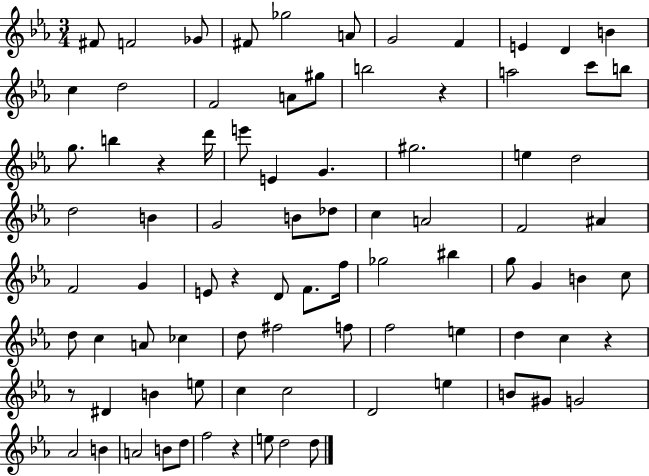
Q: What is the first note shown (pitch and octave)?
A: F#4